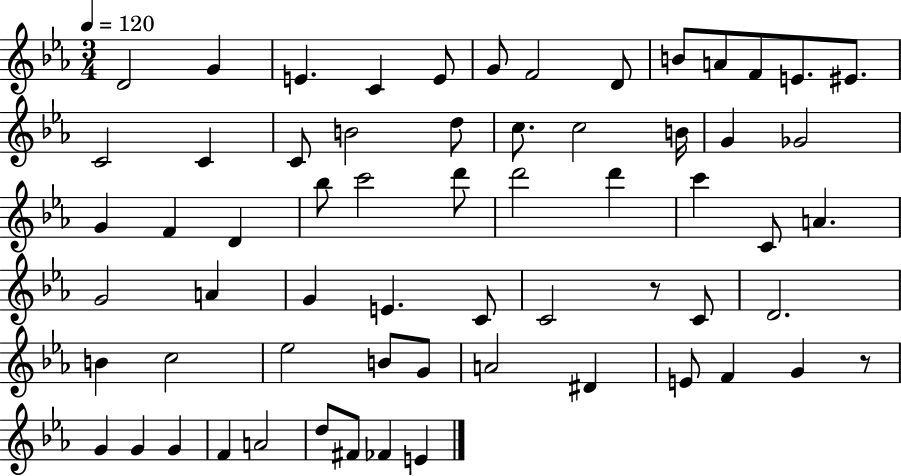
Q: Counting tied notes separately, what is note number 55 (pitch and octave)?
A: G4